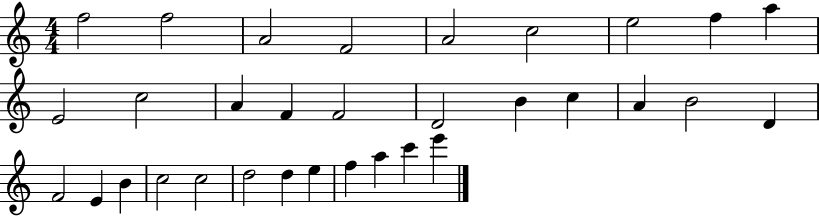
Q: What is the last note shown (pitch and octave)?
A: E6